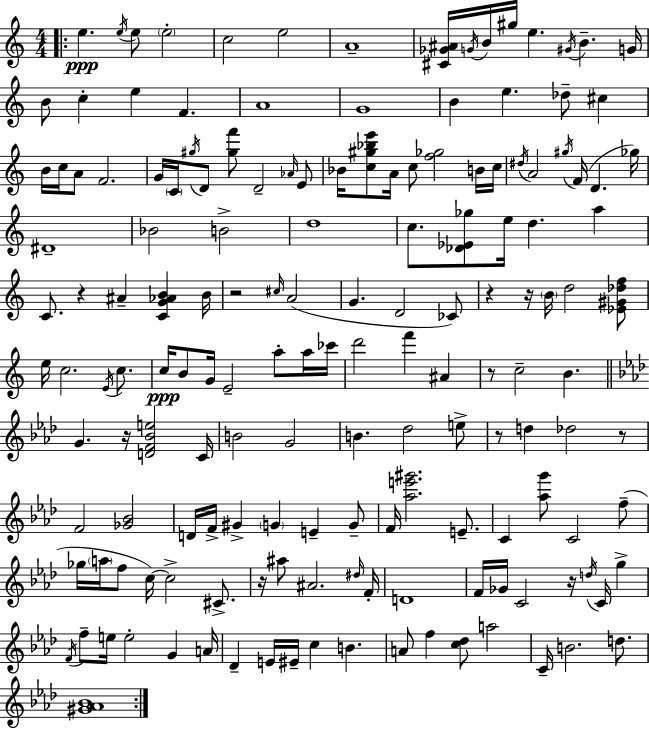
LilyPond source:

{
  \clef treble
  \numericTimeSignature
  \time 4/4
  \key c \major
  \repeat volta 2 { \bar ".|:" e''4.\ppp \acciaccatura { e''16 } e''8 \parenthesize e''2-. | c''2 e''2 | a'1-- | <cis' ges' ais'>16 \acciaccatura { g'16 } b'16 gis''16 e''4. \acciaccatura { gis'16 } b'4.-- g'16 | \break b'8 c''4-. e''4 f'4. | a'1 | g'1 | b'4 e''4. des''8-- cis''4 | \break b'16 c''16 a'8 f'2. | g'16 \parenthesize c'16 \acciaccatura { gis''16 } d'8 <gis'' f'''>8 d'2-- \grace { aes'16 } e'8 | bes'16 <c'' gis'' bes'' e'''>8 a'16 c''8 <f'' ges''>2 b'16 c''16 | \acciaccatura { dis''16 } a'2 \acciaccatura { gis''16 }( f'16 d'4. ges''16) | \break dis'1-- | bes'2 b'2-> | d''1 | c''8. <des' ees' ges''>8 e''16 d''4. a''4 | \break c'8. r4 ais'4-- <c' g' aes' b'>4 b'16 | r2 \grace { cis''16 }( a'2 | g'4. d'2 ces'8) | r4 r16 \parenthesize b'16 d''2 <ees' gis' des'' f''>8 | \break e''16 c''2. \acciaccatura { e'16 } c''8. | c''16\ppp b'8 g'16 e'2-- a''8-. a''16 ces'''16 | d'''2 f'''4 ais'4 | r8 c''2-- b'4. | \break \bar "||" \break \key aes \major g'4. r16 <d' f' bes' e''>2 c'16 | b'2 g'2 | b'4. des''2 e''8-> | r8 d''4 des''2 r8 | \break f'2 <ges' bes'>2 | d'16 f'16-> gis'4-> \parenthesize g'4 e'4-- g'8-- | f'16 <aes'' e''' gis'''>2. e'8.-- | c'4 <aes'' g'''>8 c'2 f''8--( | \break ges''16 \parenthesize a''16 f''8 c''16~) c''2-> cis'8.-> | r16 ais''8 ais'2. \grace { dis''16 } f'16-. | d'1 | f'16 ges'16 c'2 r16 \acciaccatura { d''16 } c'16 g''4-> | \break \acciaccatura { f'16 } f''8-- e''16 e''2-. g'4 a'16 | des'4-- e'16 eis'16-- c''4 b'4. | a'8 f''4 <c'' des''>8 a''2 | c'16-- b'2. d''8. | \break <gis' aes' bes'>1 | }
}